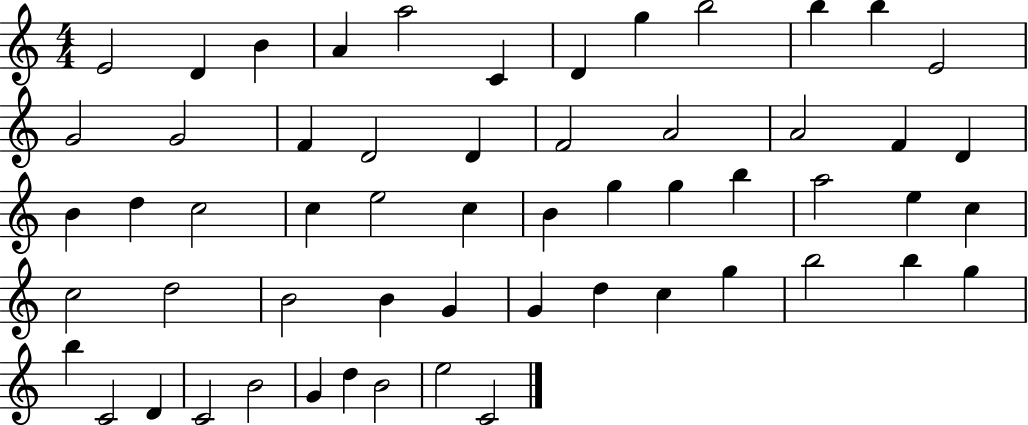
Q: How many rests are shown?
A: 0